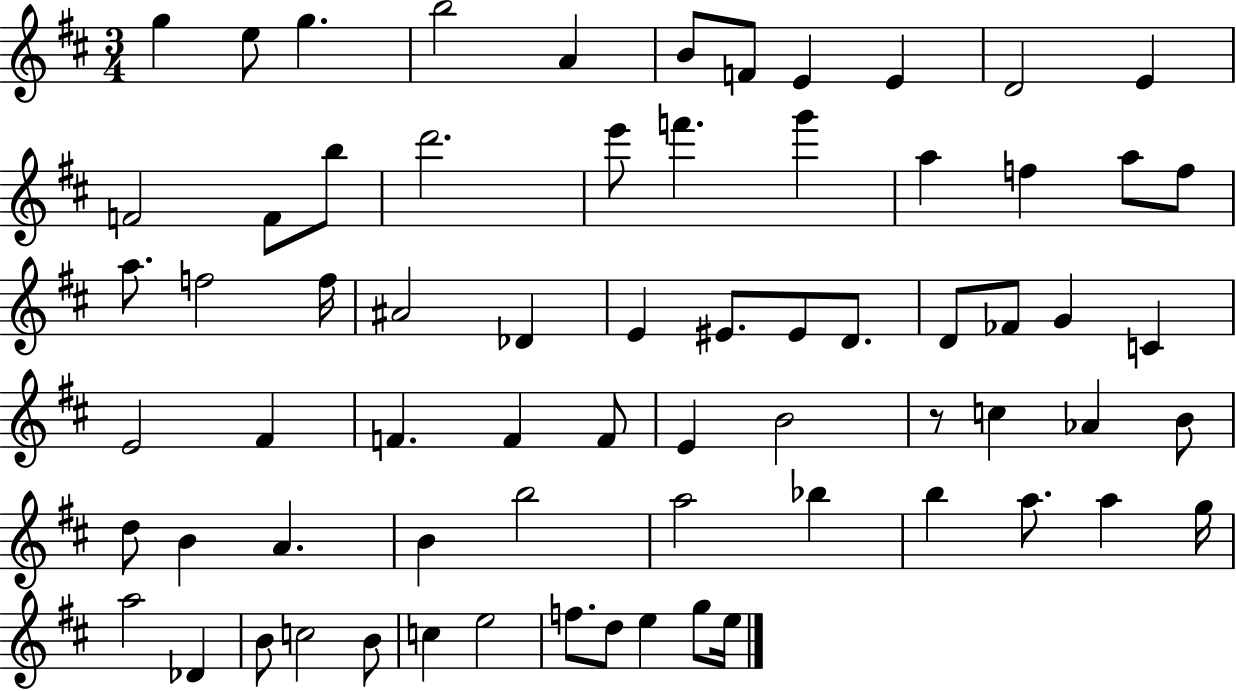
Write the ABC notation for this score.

X:1
T:
M:3/4
L:1/8
K:D
g2 e g3 | b4 A2 | B =F E2 E2 | D4 E2 |
=F4 =F b | d'6 | e' =f'3 g'2 | a2 =f2 a =f |
a3/2 =f4 =f/2 | ^A4 _D2 | E2 ^E3/2 ^E D3/2 | D _F G2 =C2 |
E4 F2 | =F3 =F2 =F | E2 B4 | z =c2 _A2 B |
d B2 A3 | B2 b4 | a4 _b2 | b2 a3/2 a2 g/2 |
a4 _D2 | B =c4 B | =c2 e4 | =f3/2 d e2 g e/2 |]